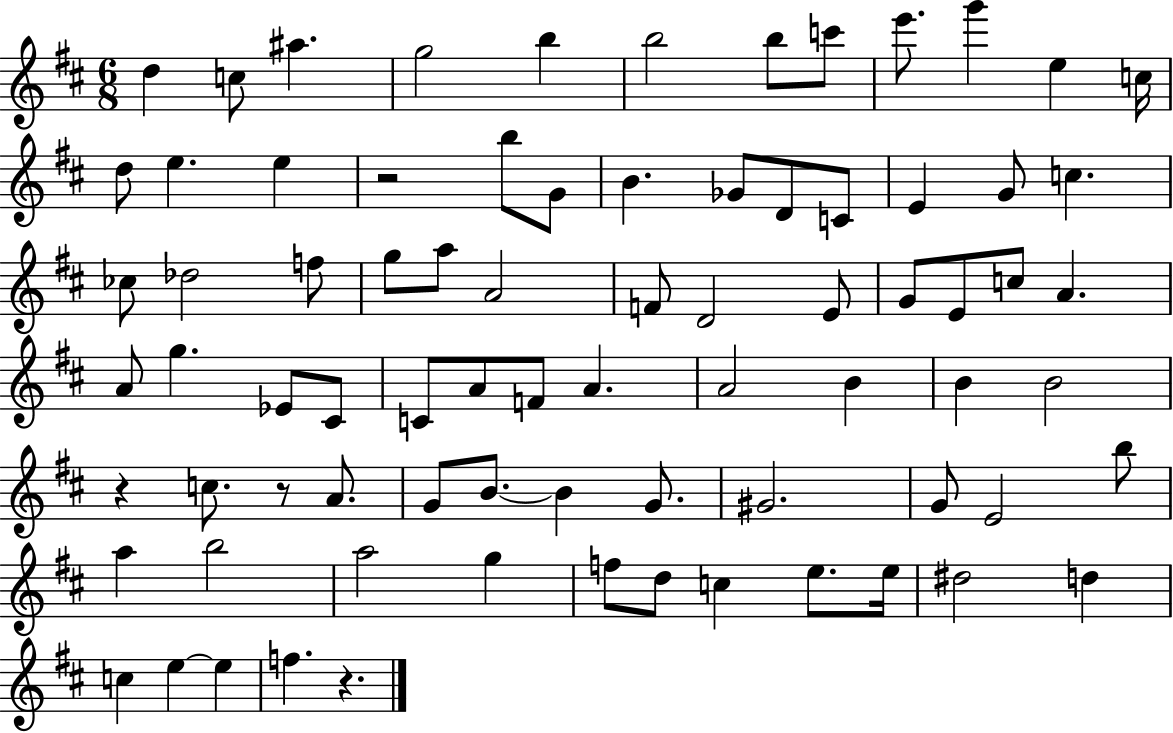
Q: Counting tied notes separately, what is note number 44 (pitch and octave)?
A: F4